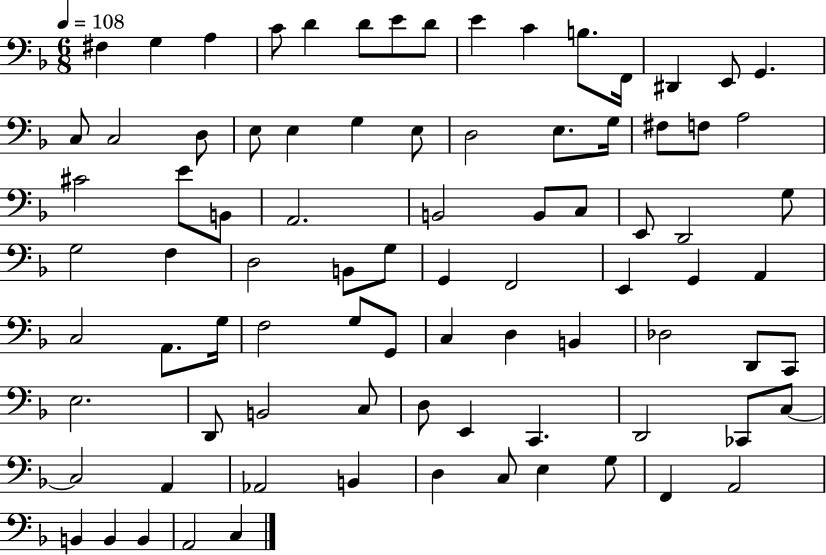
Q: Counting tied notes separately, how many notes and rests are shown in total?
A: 85